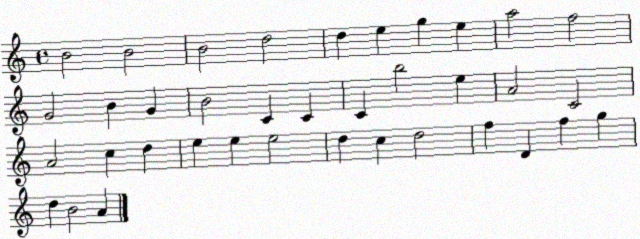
X:1
T:
M:C
L:1/8
K:C
B4 B4 | B4 d4 | d2 e2 g2 e2 | a4 f4 |
G4 B2 G2 | B4 C2 C2 | C2 b4 e2 | A4 C4 |
A4 c2 d2 | e2 e2 e4 | d2 c2 d4 | f2 D2 f2 g2 |
d2 B4 A2 |]